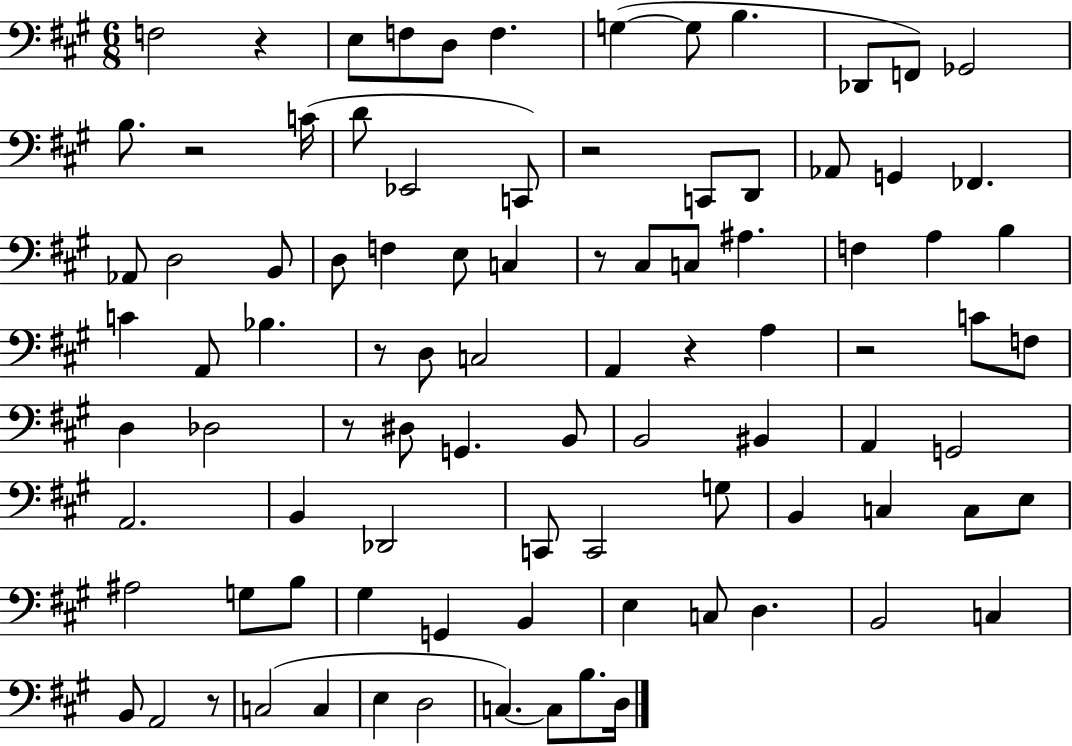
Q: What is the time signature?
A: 6/8